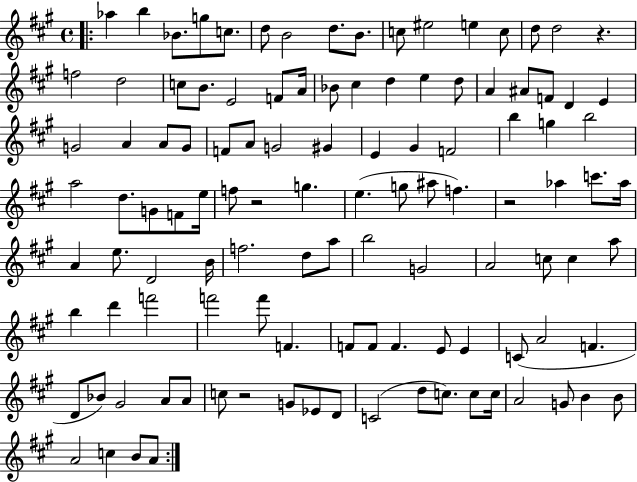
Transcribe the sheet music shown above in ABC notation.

X:1
T:
M:C
L:1/8
K:A
|: _a2 b2 _B3/2 =g =c3/2 | d B4 d3/2 B3/2 | =c ^e4 =e2 =c | d d4 z3 |
=f4 d4 | =c B3/2 E4 =F A/2 | _B c2 d2 e2 d | A2 ^A =F D2 E2 |
=G4 A2 A =G | =F A =G4 ^G2 | E2 G2 =F4 | b2 =g2 b4 |
a4 d3/2 =G =F e/2 | =f z4 =g3 | (e3 =g ^a =f3) | z4 _a2 =c'3/2 _a/2 |
A2 e3/2 D4 B/2 | =f6 d a | b4 =G4 | A4 =c =c2 a |
b2 d'2 =f'4 | =f'4 =f' =F3 | =F =F =F3 E E2 | (=C A4 =F3 |
D _B) G4 A A | =c z4 =G _E D | (=C4 d =c3/2) =c =c/2 | A4 =G B2 B |
A4 =c2 B A :|